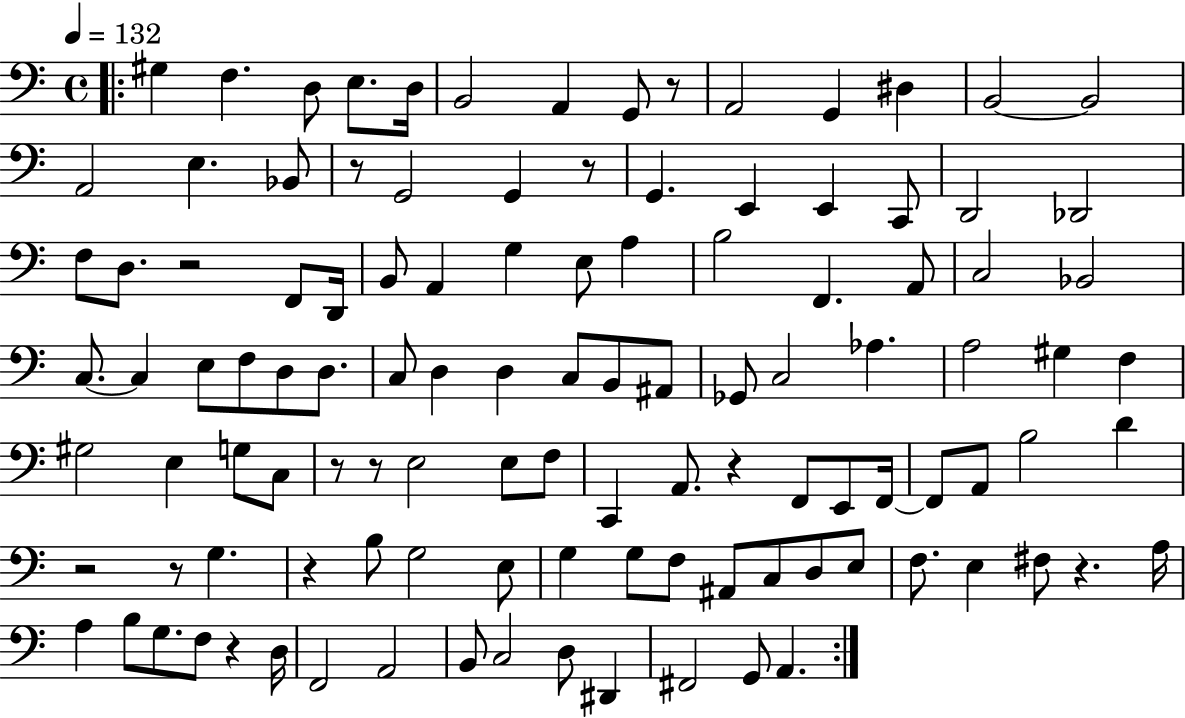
G#3/q F3/q. D3/e E3/e. D3/s B2/h A2/q G2/e R/e A2/h G2/q D#3/q B2/h B2/h A2/h E3/q. Bb2/e R/e G2/h G2/q R/e G2/q. E2/q E2/q C2/e D2/h Db2/h F3/e D3/e. R/h F2/e D2/s B2/e A2/q G3/q E3/e A3/q B3/h F2/q. A2/e C3/h Bb2/h C3/e. C3/q E3/e F3/e D3/e D3/e. C3/e D3/q D3/q C3/e B2/e A#2/e Gb2/e C3/h Ab3/q. A3/h G#3/q F3/q G#3/h E3/q G3/e C3/e R/e R/e E3/h E3/e F3/e C2/q A2/e. R/q F2/e E2/e F2/s F2/e A2/e B3/h D4/q R/h R/e G3/q. R/q B3/e G3/h E3/e G3/q G3/e F3/e A#2/e C3/e D3/e E3/e F3/e. E3/q F#3/e R/q. A3/s A3/q B3/e G3/e. F3/e R/q D3/s F2/h A2/h B2/e C3/h D3/e D#2/q F#2/h G2/e A2/q.